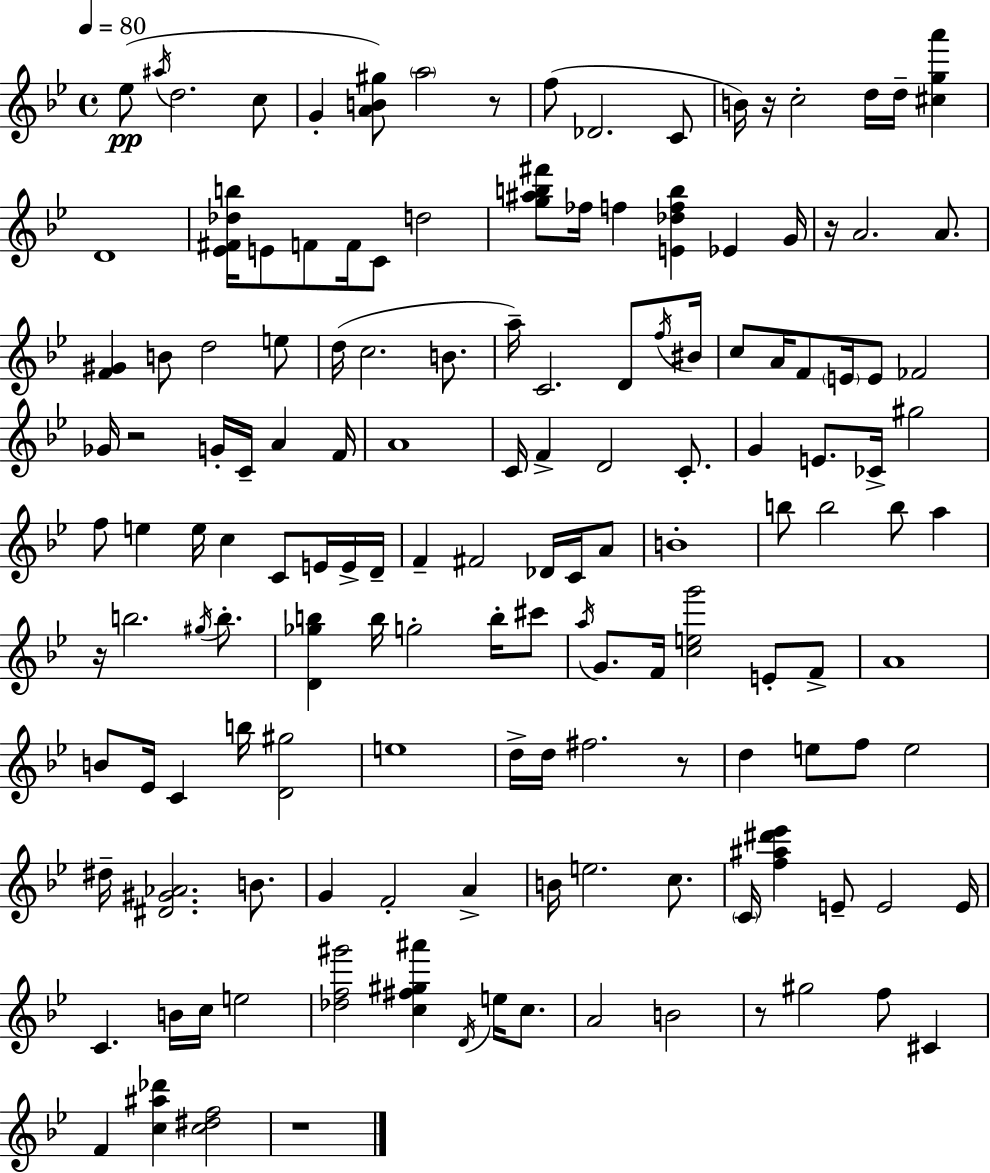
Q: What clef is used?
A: treble